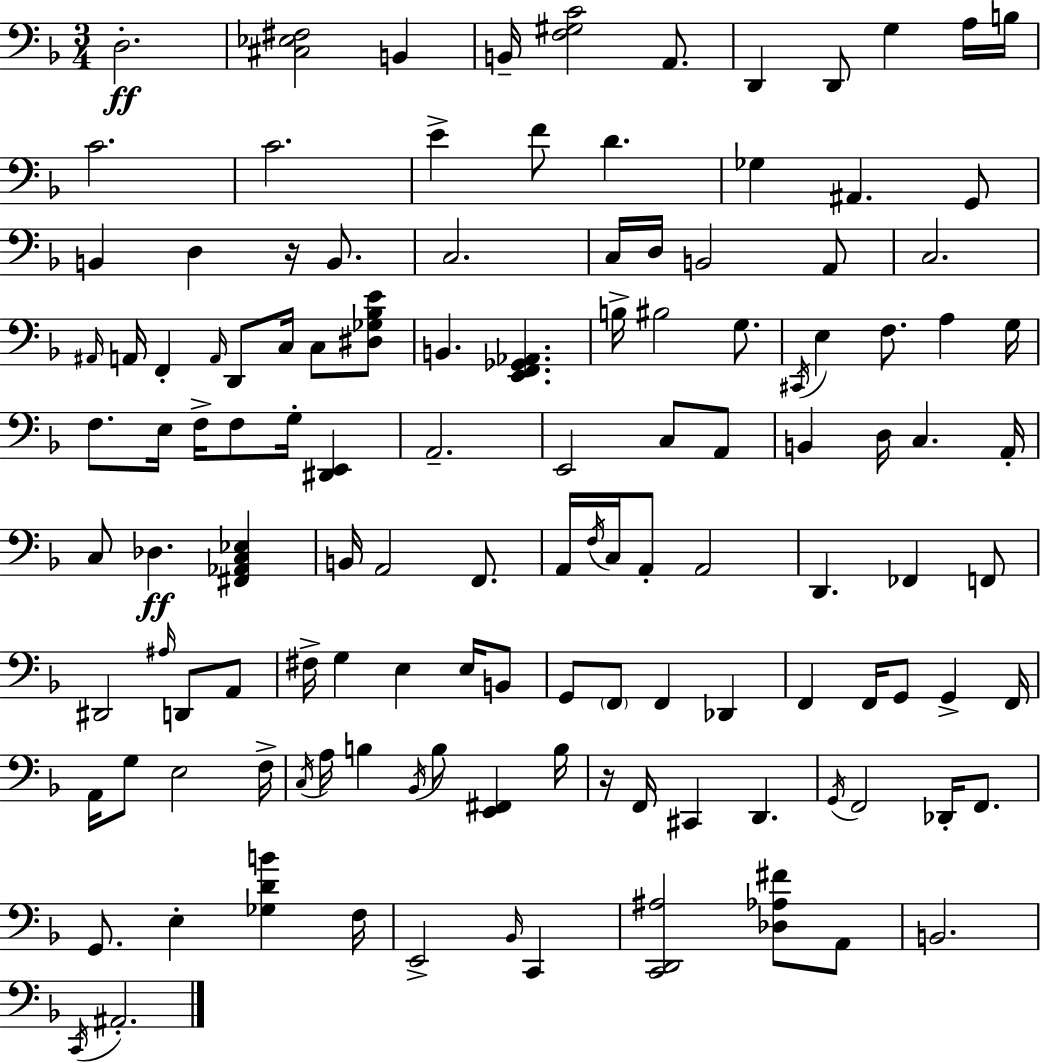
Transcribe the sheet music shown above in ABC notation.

X:1
T:
M:3/4
L:1/8
K:F clef=bass
!ff!.D,6 | [^C,_E,^F,]4 =B,,2 | !tenuto!=B,,/2 [F,^G,C]4 A,,3/2 | D,,2 D,, G,2 A,/2 =B,/2 |
C6 | C6 | !accent!E2 F D3 | _G,2 ^A,,3 =G,, |
=B,,2 D,2 z/2 =B,,3/2 | C,6 | C,/2 D,/2 =B,,4 A,, | C,6 |
{^A,,/2} =A,,/2 .F,,2 {=A,,/2} D,, C,/2 C, [^D,_G,B,E] | =B,,3 [E,,F,,_G,,_A,,]3 | !accent!=B,/2 ^B,4 G,3/2 | {/^C,,/2} E,2 F,3/2 A,2 G,/2 |
F,3/2 E,/2 !accent!F,/2 F, .G,/2 [^D,,E,,]2 | !tenuto!A,,6 | E,,4 C, A,, | =B,,2 D,/2 C,3 .A,,/2 |
C, !ff!_D,3 [^F,,_A,,C,_E,]2 | =B,,/2 A,,4 F,,3/2 | A,,/2 {/F,/2} C,/2 .A,, A,,4 | D,,3 _F,,2 =F,, |
^D,,4 {^A,/2} =D,, =A,, | !accent!^F,/2 G,2 E,2 E,/2 =B,, | G,, F,, F,,2 _D,,2 | F,,2 F,,/2 G,, !accent!G,,2 F,,/2 |
A,,/2 G, E,4 !accent!F,/2 | {/C,/2} A,/2 =B,2 {/_B,,/2} =B, [E,,^F,,]2 =B,/2 | z/2 F,,/2 ^C,,2 D,,3 | {/G,,/2} F,,4 ._D,,/2 F,,3/2 |
G,,3/2 .E,2 [_G,D=B]2 F,/2 | !accent!E,,4 {B,,/2} C,,2 | [C,,D,,^A,]4 [_D,_A,^F] =A,, | =B,,6 |
{/C,,/2} .^A,,6 |]